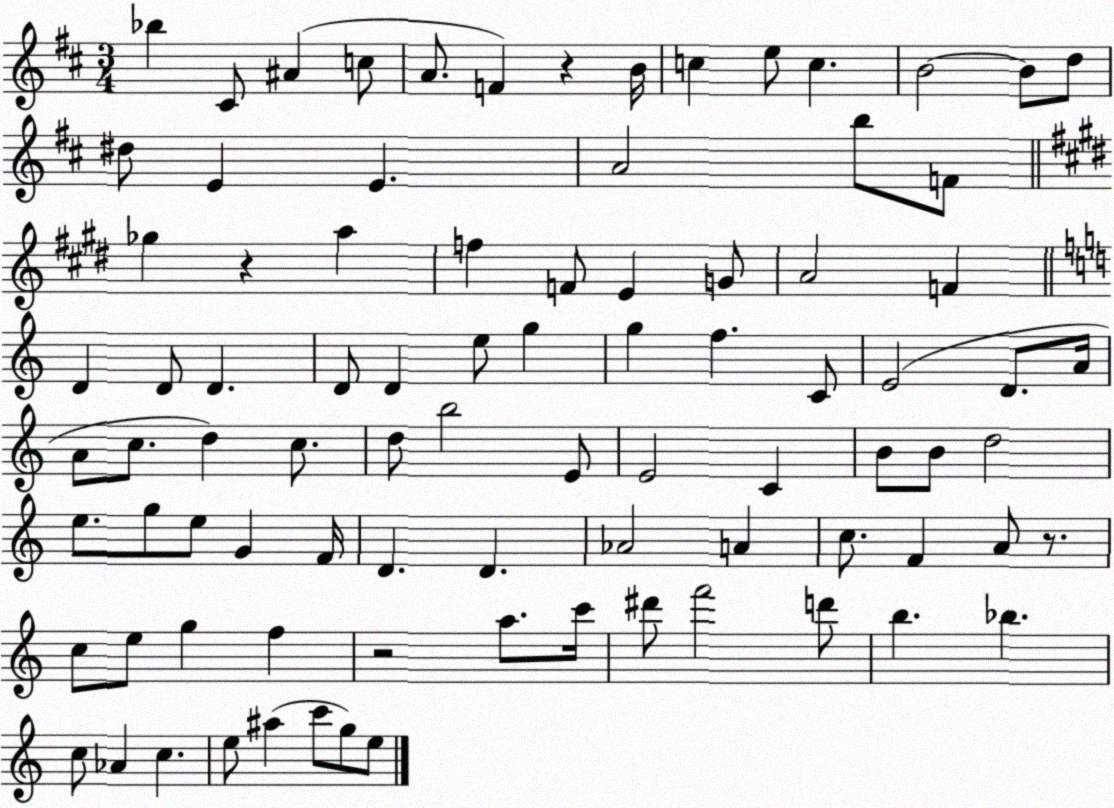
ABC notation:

X:1
T:
M:3/4
L:1/8
K:D
_b2 C (^A2 =c | A3/2 =F2) z2 B/2 | =c2 e =c3 | B4- B d |
^d E2 E3 | A4 b =F ||
K:E
_g2 z2 a2 | =f2 =F E2 =G | A4 =F2 ||
K:C
D2 D D3 | D D2 e g2 | g2 f3 C | (E4 D3/2 A/2 |
A c3/2 d2) c3/2 | d b4 E | E4 C2 | B B d4 |
e3/2 g e G2 F/2 | D3 D3 | _A4 =A2 | c3/2 F2 A z3/2 |
c e g2 f2 | z4 a3/2 c'/2 | ^d' f'4 =d' | b3 _b3 |
c _A2 c3 | e (^a2 c' g) e |]